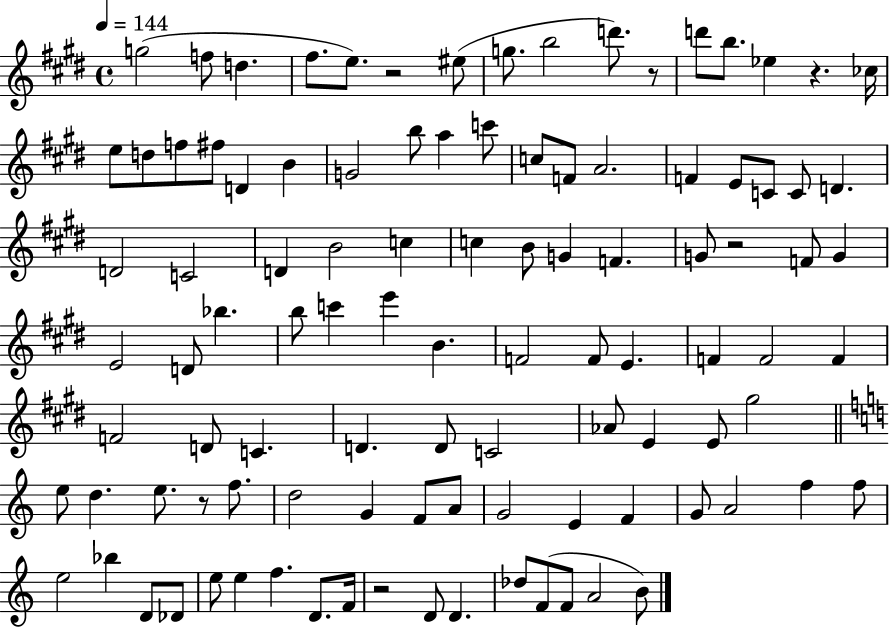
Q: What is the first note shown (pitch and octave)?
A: G5